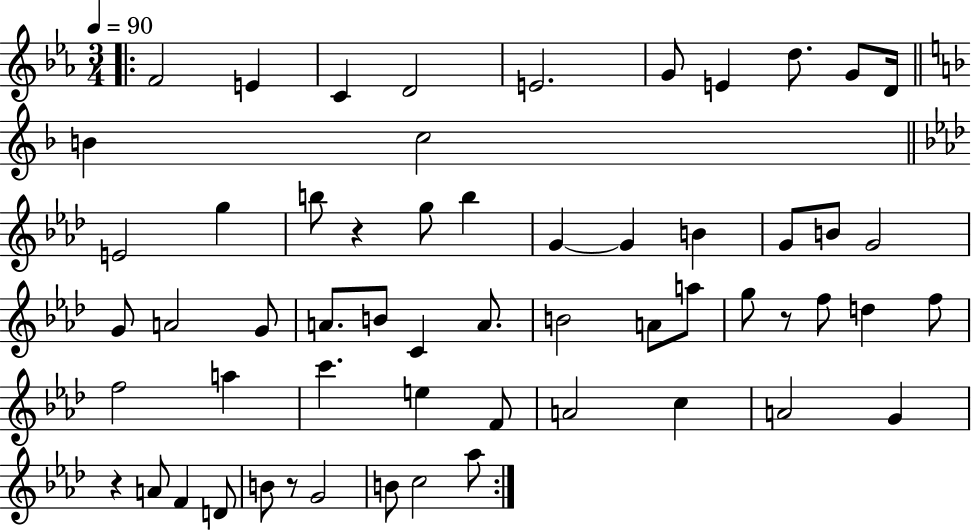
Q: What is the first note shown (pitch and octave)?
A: F4